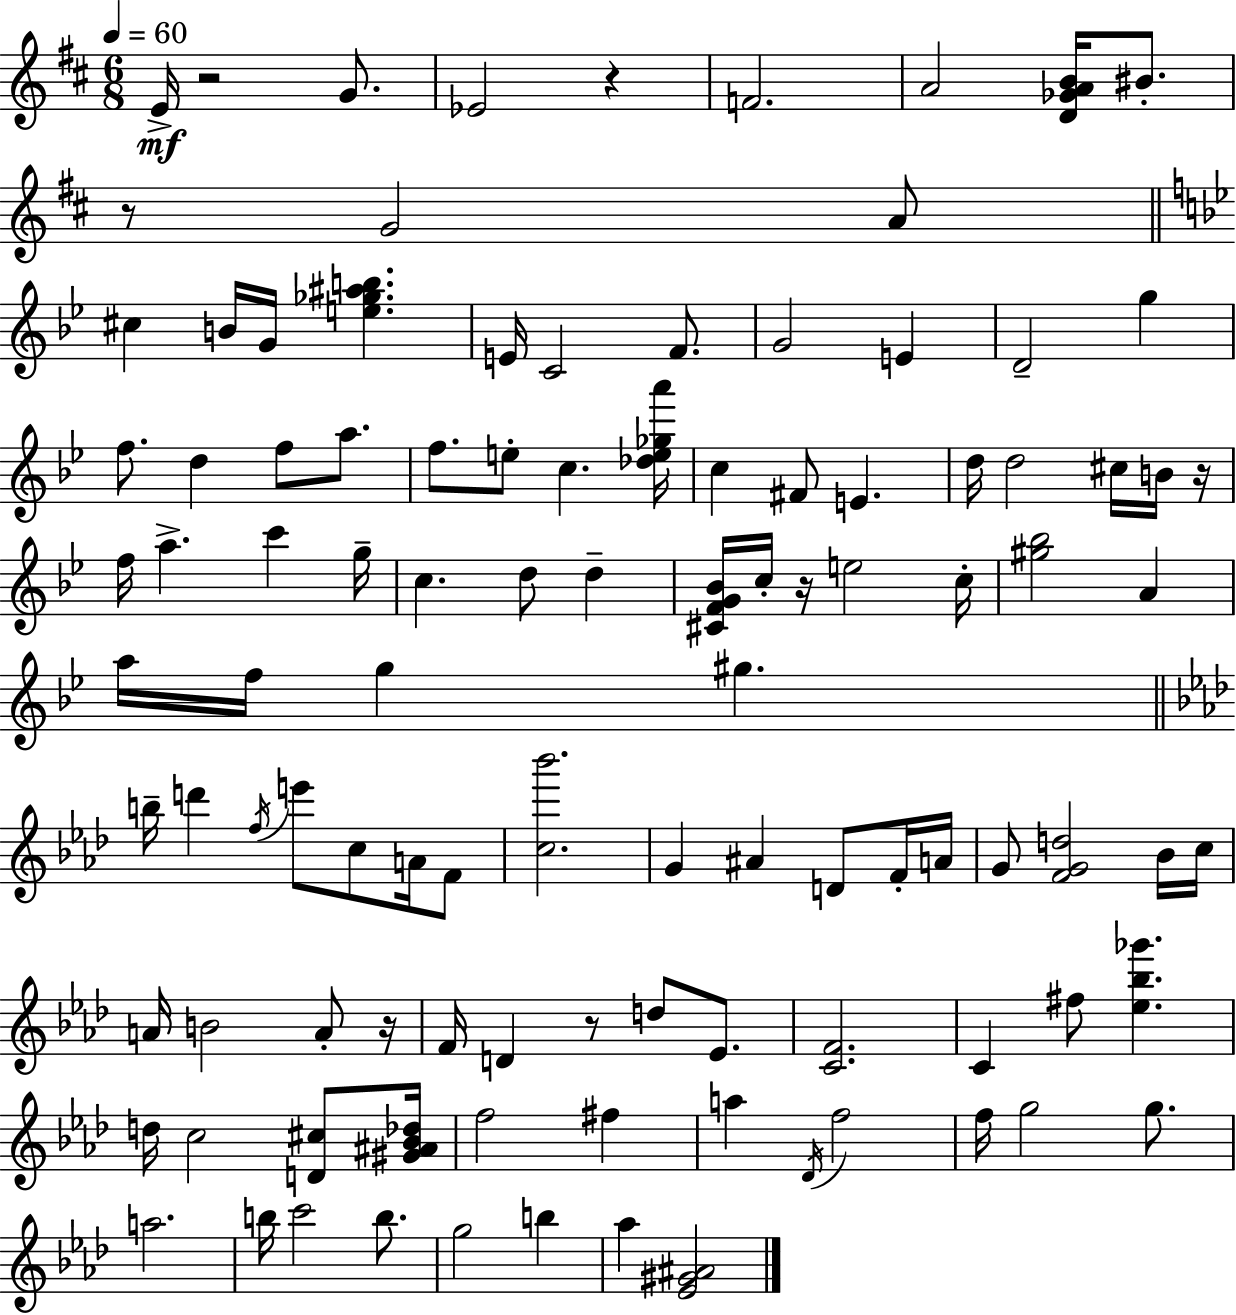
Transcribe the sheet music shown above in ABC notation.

X:1
T:
M:6/8
L:1/8
Q:1/4=60
K:D
!mf!!accent!E/2 z4 G3/2 | _E4 z2 | =F6 | A4 [D_GAB]/2 .^B3/2 |
z G4 A ||
K:Gm
^c2 =B/2 G/2 [=e_g^a=b]3 | =E/2 C4 F3/2 | G4 =E2 | !tenuto!D4 g2 |
f3/2 d2 f a3/2 | f3/2 .=e c3 [_d=e_ga']/2 | c2 ^F =E3 | d/2 d4 ^c/2 =B/2 z/2 |
f/2 !accent!a3 c'2 !tenuto!g/2 | c3 d !tenuto!d2 | [^CFGB]/2 .=c/2 z/2 =e4 .=c/2 | [^gb]4 A2 |
a/2 f/2 g2 ^g3 ||
K:Fm
!tenuto!=b/2 =d'2 {/f/2} =e' c =A/2 F | [cb']6 | G2 ^A2 =D .F/2 =A/2 | G [FG=d]4 B/2 c/2 |
=A/2 =B4 .=A z/2 | F/2 =D2 z =d E3/2 | [CF]6 | C2 ^f [eb_g']3 |
=d/2 c4 [=D^c] [^G^AB_d]/2 | f4 ^f2 | =a2 {/D/2} f4 | f/2 g4 g3/2 |
=a6 | =b/2 c'4 =b3/2 | g4 =b2 | a2 [E^G^A]4 |]